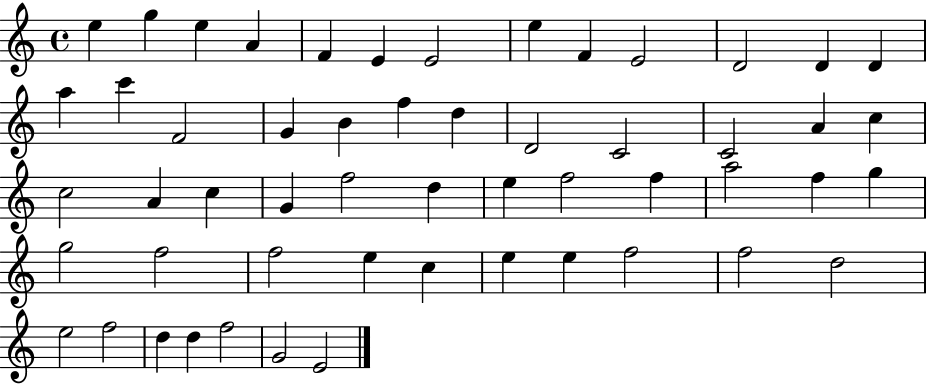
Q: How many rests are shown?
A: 0